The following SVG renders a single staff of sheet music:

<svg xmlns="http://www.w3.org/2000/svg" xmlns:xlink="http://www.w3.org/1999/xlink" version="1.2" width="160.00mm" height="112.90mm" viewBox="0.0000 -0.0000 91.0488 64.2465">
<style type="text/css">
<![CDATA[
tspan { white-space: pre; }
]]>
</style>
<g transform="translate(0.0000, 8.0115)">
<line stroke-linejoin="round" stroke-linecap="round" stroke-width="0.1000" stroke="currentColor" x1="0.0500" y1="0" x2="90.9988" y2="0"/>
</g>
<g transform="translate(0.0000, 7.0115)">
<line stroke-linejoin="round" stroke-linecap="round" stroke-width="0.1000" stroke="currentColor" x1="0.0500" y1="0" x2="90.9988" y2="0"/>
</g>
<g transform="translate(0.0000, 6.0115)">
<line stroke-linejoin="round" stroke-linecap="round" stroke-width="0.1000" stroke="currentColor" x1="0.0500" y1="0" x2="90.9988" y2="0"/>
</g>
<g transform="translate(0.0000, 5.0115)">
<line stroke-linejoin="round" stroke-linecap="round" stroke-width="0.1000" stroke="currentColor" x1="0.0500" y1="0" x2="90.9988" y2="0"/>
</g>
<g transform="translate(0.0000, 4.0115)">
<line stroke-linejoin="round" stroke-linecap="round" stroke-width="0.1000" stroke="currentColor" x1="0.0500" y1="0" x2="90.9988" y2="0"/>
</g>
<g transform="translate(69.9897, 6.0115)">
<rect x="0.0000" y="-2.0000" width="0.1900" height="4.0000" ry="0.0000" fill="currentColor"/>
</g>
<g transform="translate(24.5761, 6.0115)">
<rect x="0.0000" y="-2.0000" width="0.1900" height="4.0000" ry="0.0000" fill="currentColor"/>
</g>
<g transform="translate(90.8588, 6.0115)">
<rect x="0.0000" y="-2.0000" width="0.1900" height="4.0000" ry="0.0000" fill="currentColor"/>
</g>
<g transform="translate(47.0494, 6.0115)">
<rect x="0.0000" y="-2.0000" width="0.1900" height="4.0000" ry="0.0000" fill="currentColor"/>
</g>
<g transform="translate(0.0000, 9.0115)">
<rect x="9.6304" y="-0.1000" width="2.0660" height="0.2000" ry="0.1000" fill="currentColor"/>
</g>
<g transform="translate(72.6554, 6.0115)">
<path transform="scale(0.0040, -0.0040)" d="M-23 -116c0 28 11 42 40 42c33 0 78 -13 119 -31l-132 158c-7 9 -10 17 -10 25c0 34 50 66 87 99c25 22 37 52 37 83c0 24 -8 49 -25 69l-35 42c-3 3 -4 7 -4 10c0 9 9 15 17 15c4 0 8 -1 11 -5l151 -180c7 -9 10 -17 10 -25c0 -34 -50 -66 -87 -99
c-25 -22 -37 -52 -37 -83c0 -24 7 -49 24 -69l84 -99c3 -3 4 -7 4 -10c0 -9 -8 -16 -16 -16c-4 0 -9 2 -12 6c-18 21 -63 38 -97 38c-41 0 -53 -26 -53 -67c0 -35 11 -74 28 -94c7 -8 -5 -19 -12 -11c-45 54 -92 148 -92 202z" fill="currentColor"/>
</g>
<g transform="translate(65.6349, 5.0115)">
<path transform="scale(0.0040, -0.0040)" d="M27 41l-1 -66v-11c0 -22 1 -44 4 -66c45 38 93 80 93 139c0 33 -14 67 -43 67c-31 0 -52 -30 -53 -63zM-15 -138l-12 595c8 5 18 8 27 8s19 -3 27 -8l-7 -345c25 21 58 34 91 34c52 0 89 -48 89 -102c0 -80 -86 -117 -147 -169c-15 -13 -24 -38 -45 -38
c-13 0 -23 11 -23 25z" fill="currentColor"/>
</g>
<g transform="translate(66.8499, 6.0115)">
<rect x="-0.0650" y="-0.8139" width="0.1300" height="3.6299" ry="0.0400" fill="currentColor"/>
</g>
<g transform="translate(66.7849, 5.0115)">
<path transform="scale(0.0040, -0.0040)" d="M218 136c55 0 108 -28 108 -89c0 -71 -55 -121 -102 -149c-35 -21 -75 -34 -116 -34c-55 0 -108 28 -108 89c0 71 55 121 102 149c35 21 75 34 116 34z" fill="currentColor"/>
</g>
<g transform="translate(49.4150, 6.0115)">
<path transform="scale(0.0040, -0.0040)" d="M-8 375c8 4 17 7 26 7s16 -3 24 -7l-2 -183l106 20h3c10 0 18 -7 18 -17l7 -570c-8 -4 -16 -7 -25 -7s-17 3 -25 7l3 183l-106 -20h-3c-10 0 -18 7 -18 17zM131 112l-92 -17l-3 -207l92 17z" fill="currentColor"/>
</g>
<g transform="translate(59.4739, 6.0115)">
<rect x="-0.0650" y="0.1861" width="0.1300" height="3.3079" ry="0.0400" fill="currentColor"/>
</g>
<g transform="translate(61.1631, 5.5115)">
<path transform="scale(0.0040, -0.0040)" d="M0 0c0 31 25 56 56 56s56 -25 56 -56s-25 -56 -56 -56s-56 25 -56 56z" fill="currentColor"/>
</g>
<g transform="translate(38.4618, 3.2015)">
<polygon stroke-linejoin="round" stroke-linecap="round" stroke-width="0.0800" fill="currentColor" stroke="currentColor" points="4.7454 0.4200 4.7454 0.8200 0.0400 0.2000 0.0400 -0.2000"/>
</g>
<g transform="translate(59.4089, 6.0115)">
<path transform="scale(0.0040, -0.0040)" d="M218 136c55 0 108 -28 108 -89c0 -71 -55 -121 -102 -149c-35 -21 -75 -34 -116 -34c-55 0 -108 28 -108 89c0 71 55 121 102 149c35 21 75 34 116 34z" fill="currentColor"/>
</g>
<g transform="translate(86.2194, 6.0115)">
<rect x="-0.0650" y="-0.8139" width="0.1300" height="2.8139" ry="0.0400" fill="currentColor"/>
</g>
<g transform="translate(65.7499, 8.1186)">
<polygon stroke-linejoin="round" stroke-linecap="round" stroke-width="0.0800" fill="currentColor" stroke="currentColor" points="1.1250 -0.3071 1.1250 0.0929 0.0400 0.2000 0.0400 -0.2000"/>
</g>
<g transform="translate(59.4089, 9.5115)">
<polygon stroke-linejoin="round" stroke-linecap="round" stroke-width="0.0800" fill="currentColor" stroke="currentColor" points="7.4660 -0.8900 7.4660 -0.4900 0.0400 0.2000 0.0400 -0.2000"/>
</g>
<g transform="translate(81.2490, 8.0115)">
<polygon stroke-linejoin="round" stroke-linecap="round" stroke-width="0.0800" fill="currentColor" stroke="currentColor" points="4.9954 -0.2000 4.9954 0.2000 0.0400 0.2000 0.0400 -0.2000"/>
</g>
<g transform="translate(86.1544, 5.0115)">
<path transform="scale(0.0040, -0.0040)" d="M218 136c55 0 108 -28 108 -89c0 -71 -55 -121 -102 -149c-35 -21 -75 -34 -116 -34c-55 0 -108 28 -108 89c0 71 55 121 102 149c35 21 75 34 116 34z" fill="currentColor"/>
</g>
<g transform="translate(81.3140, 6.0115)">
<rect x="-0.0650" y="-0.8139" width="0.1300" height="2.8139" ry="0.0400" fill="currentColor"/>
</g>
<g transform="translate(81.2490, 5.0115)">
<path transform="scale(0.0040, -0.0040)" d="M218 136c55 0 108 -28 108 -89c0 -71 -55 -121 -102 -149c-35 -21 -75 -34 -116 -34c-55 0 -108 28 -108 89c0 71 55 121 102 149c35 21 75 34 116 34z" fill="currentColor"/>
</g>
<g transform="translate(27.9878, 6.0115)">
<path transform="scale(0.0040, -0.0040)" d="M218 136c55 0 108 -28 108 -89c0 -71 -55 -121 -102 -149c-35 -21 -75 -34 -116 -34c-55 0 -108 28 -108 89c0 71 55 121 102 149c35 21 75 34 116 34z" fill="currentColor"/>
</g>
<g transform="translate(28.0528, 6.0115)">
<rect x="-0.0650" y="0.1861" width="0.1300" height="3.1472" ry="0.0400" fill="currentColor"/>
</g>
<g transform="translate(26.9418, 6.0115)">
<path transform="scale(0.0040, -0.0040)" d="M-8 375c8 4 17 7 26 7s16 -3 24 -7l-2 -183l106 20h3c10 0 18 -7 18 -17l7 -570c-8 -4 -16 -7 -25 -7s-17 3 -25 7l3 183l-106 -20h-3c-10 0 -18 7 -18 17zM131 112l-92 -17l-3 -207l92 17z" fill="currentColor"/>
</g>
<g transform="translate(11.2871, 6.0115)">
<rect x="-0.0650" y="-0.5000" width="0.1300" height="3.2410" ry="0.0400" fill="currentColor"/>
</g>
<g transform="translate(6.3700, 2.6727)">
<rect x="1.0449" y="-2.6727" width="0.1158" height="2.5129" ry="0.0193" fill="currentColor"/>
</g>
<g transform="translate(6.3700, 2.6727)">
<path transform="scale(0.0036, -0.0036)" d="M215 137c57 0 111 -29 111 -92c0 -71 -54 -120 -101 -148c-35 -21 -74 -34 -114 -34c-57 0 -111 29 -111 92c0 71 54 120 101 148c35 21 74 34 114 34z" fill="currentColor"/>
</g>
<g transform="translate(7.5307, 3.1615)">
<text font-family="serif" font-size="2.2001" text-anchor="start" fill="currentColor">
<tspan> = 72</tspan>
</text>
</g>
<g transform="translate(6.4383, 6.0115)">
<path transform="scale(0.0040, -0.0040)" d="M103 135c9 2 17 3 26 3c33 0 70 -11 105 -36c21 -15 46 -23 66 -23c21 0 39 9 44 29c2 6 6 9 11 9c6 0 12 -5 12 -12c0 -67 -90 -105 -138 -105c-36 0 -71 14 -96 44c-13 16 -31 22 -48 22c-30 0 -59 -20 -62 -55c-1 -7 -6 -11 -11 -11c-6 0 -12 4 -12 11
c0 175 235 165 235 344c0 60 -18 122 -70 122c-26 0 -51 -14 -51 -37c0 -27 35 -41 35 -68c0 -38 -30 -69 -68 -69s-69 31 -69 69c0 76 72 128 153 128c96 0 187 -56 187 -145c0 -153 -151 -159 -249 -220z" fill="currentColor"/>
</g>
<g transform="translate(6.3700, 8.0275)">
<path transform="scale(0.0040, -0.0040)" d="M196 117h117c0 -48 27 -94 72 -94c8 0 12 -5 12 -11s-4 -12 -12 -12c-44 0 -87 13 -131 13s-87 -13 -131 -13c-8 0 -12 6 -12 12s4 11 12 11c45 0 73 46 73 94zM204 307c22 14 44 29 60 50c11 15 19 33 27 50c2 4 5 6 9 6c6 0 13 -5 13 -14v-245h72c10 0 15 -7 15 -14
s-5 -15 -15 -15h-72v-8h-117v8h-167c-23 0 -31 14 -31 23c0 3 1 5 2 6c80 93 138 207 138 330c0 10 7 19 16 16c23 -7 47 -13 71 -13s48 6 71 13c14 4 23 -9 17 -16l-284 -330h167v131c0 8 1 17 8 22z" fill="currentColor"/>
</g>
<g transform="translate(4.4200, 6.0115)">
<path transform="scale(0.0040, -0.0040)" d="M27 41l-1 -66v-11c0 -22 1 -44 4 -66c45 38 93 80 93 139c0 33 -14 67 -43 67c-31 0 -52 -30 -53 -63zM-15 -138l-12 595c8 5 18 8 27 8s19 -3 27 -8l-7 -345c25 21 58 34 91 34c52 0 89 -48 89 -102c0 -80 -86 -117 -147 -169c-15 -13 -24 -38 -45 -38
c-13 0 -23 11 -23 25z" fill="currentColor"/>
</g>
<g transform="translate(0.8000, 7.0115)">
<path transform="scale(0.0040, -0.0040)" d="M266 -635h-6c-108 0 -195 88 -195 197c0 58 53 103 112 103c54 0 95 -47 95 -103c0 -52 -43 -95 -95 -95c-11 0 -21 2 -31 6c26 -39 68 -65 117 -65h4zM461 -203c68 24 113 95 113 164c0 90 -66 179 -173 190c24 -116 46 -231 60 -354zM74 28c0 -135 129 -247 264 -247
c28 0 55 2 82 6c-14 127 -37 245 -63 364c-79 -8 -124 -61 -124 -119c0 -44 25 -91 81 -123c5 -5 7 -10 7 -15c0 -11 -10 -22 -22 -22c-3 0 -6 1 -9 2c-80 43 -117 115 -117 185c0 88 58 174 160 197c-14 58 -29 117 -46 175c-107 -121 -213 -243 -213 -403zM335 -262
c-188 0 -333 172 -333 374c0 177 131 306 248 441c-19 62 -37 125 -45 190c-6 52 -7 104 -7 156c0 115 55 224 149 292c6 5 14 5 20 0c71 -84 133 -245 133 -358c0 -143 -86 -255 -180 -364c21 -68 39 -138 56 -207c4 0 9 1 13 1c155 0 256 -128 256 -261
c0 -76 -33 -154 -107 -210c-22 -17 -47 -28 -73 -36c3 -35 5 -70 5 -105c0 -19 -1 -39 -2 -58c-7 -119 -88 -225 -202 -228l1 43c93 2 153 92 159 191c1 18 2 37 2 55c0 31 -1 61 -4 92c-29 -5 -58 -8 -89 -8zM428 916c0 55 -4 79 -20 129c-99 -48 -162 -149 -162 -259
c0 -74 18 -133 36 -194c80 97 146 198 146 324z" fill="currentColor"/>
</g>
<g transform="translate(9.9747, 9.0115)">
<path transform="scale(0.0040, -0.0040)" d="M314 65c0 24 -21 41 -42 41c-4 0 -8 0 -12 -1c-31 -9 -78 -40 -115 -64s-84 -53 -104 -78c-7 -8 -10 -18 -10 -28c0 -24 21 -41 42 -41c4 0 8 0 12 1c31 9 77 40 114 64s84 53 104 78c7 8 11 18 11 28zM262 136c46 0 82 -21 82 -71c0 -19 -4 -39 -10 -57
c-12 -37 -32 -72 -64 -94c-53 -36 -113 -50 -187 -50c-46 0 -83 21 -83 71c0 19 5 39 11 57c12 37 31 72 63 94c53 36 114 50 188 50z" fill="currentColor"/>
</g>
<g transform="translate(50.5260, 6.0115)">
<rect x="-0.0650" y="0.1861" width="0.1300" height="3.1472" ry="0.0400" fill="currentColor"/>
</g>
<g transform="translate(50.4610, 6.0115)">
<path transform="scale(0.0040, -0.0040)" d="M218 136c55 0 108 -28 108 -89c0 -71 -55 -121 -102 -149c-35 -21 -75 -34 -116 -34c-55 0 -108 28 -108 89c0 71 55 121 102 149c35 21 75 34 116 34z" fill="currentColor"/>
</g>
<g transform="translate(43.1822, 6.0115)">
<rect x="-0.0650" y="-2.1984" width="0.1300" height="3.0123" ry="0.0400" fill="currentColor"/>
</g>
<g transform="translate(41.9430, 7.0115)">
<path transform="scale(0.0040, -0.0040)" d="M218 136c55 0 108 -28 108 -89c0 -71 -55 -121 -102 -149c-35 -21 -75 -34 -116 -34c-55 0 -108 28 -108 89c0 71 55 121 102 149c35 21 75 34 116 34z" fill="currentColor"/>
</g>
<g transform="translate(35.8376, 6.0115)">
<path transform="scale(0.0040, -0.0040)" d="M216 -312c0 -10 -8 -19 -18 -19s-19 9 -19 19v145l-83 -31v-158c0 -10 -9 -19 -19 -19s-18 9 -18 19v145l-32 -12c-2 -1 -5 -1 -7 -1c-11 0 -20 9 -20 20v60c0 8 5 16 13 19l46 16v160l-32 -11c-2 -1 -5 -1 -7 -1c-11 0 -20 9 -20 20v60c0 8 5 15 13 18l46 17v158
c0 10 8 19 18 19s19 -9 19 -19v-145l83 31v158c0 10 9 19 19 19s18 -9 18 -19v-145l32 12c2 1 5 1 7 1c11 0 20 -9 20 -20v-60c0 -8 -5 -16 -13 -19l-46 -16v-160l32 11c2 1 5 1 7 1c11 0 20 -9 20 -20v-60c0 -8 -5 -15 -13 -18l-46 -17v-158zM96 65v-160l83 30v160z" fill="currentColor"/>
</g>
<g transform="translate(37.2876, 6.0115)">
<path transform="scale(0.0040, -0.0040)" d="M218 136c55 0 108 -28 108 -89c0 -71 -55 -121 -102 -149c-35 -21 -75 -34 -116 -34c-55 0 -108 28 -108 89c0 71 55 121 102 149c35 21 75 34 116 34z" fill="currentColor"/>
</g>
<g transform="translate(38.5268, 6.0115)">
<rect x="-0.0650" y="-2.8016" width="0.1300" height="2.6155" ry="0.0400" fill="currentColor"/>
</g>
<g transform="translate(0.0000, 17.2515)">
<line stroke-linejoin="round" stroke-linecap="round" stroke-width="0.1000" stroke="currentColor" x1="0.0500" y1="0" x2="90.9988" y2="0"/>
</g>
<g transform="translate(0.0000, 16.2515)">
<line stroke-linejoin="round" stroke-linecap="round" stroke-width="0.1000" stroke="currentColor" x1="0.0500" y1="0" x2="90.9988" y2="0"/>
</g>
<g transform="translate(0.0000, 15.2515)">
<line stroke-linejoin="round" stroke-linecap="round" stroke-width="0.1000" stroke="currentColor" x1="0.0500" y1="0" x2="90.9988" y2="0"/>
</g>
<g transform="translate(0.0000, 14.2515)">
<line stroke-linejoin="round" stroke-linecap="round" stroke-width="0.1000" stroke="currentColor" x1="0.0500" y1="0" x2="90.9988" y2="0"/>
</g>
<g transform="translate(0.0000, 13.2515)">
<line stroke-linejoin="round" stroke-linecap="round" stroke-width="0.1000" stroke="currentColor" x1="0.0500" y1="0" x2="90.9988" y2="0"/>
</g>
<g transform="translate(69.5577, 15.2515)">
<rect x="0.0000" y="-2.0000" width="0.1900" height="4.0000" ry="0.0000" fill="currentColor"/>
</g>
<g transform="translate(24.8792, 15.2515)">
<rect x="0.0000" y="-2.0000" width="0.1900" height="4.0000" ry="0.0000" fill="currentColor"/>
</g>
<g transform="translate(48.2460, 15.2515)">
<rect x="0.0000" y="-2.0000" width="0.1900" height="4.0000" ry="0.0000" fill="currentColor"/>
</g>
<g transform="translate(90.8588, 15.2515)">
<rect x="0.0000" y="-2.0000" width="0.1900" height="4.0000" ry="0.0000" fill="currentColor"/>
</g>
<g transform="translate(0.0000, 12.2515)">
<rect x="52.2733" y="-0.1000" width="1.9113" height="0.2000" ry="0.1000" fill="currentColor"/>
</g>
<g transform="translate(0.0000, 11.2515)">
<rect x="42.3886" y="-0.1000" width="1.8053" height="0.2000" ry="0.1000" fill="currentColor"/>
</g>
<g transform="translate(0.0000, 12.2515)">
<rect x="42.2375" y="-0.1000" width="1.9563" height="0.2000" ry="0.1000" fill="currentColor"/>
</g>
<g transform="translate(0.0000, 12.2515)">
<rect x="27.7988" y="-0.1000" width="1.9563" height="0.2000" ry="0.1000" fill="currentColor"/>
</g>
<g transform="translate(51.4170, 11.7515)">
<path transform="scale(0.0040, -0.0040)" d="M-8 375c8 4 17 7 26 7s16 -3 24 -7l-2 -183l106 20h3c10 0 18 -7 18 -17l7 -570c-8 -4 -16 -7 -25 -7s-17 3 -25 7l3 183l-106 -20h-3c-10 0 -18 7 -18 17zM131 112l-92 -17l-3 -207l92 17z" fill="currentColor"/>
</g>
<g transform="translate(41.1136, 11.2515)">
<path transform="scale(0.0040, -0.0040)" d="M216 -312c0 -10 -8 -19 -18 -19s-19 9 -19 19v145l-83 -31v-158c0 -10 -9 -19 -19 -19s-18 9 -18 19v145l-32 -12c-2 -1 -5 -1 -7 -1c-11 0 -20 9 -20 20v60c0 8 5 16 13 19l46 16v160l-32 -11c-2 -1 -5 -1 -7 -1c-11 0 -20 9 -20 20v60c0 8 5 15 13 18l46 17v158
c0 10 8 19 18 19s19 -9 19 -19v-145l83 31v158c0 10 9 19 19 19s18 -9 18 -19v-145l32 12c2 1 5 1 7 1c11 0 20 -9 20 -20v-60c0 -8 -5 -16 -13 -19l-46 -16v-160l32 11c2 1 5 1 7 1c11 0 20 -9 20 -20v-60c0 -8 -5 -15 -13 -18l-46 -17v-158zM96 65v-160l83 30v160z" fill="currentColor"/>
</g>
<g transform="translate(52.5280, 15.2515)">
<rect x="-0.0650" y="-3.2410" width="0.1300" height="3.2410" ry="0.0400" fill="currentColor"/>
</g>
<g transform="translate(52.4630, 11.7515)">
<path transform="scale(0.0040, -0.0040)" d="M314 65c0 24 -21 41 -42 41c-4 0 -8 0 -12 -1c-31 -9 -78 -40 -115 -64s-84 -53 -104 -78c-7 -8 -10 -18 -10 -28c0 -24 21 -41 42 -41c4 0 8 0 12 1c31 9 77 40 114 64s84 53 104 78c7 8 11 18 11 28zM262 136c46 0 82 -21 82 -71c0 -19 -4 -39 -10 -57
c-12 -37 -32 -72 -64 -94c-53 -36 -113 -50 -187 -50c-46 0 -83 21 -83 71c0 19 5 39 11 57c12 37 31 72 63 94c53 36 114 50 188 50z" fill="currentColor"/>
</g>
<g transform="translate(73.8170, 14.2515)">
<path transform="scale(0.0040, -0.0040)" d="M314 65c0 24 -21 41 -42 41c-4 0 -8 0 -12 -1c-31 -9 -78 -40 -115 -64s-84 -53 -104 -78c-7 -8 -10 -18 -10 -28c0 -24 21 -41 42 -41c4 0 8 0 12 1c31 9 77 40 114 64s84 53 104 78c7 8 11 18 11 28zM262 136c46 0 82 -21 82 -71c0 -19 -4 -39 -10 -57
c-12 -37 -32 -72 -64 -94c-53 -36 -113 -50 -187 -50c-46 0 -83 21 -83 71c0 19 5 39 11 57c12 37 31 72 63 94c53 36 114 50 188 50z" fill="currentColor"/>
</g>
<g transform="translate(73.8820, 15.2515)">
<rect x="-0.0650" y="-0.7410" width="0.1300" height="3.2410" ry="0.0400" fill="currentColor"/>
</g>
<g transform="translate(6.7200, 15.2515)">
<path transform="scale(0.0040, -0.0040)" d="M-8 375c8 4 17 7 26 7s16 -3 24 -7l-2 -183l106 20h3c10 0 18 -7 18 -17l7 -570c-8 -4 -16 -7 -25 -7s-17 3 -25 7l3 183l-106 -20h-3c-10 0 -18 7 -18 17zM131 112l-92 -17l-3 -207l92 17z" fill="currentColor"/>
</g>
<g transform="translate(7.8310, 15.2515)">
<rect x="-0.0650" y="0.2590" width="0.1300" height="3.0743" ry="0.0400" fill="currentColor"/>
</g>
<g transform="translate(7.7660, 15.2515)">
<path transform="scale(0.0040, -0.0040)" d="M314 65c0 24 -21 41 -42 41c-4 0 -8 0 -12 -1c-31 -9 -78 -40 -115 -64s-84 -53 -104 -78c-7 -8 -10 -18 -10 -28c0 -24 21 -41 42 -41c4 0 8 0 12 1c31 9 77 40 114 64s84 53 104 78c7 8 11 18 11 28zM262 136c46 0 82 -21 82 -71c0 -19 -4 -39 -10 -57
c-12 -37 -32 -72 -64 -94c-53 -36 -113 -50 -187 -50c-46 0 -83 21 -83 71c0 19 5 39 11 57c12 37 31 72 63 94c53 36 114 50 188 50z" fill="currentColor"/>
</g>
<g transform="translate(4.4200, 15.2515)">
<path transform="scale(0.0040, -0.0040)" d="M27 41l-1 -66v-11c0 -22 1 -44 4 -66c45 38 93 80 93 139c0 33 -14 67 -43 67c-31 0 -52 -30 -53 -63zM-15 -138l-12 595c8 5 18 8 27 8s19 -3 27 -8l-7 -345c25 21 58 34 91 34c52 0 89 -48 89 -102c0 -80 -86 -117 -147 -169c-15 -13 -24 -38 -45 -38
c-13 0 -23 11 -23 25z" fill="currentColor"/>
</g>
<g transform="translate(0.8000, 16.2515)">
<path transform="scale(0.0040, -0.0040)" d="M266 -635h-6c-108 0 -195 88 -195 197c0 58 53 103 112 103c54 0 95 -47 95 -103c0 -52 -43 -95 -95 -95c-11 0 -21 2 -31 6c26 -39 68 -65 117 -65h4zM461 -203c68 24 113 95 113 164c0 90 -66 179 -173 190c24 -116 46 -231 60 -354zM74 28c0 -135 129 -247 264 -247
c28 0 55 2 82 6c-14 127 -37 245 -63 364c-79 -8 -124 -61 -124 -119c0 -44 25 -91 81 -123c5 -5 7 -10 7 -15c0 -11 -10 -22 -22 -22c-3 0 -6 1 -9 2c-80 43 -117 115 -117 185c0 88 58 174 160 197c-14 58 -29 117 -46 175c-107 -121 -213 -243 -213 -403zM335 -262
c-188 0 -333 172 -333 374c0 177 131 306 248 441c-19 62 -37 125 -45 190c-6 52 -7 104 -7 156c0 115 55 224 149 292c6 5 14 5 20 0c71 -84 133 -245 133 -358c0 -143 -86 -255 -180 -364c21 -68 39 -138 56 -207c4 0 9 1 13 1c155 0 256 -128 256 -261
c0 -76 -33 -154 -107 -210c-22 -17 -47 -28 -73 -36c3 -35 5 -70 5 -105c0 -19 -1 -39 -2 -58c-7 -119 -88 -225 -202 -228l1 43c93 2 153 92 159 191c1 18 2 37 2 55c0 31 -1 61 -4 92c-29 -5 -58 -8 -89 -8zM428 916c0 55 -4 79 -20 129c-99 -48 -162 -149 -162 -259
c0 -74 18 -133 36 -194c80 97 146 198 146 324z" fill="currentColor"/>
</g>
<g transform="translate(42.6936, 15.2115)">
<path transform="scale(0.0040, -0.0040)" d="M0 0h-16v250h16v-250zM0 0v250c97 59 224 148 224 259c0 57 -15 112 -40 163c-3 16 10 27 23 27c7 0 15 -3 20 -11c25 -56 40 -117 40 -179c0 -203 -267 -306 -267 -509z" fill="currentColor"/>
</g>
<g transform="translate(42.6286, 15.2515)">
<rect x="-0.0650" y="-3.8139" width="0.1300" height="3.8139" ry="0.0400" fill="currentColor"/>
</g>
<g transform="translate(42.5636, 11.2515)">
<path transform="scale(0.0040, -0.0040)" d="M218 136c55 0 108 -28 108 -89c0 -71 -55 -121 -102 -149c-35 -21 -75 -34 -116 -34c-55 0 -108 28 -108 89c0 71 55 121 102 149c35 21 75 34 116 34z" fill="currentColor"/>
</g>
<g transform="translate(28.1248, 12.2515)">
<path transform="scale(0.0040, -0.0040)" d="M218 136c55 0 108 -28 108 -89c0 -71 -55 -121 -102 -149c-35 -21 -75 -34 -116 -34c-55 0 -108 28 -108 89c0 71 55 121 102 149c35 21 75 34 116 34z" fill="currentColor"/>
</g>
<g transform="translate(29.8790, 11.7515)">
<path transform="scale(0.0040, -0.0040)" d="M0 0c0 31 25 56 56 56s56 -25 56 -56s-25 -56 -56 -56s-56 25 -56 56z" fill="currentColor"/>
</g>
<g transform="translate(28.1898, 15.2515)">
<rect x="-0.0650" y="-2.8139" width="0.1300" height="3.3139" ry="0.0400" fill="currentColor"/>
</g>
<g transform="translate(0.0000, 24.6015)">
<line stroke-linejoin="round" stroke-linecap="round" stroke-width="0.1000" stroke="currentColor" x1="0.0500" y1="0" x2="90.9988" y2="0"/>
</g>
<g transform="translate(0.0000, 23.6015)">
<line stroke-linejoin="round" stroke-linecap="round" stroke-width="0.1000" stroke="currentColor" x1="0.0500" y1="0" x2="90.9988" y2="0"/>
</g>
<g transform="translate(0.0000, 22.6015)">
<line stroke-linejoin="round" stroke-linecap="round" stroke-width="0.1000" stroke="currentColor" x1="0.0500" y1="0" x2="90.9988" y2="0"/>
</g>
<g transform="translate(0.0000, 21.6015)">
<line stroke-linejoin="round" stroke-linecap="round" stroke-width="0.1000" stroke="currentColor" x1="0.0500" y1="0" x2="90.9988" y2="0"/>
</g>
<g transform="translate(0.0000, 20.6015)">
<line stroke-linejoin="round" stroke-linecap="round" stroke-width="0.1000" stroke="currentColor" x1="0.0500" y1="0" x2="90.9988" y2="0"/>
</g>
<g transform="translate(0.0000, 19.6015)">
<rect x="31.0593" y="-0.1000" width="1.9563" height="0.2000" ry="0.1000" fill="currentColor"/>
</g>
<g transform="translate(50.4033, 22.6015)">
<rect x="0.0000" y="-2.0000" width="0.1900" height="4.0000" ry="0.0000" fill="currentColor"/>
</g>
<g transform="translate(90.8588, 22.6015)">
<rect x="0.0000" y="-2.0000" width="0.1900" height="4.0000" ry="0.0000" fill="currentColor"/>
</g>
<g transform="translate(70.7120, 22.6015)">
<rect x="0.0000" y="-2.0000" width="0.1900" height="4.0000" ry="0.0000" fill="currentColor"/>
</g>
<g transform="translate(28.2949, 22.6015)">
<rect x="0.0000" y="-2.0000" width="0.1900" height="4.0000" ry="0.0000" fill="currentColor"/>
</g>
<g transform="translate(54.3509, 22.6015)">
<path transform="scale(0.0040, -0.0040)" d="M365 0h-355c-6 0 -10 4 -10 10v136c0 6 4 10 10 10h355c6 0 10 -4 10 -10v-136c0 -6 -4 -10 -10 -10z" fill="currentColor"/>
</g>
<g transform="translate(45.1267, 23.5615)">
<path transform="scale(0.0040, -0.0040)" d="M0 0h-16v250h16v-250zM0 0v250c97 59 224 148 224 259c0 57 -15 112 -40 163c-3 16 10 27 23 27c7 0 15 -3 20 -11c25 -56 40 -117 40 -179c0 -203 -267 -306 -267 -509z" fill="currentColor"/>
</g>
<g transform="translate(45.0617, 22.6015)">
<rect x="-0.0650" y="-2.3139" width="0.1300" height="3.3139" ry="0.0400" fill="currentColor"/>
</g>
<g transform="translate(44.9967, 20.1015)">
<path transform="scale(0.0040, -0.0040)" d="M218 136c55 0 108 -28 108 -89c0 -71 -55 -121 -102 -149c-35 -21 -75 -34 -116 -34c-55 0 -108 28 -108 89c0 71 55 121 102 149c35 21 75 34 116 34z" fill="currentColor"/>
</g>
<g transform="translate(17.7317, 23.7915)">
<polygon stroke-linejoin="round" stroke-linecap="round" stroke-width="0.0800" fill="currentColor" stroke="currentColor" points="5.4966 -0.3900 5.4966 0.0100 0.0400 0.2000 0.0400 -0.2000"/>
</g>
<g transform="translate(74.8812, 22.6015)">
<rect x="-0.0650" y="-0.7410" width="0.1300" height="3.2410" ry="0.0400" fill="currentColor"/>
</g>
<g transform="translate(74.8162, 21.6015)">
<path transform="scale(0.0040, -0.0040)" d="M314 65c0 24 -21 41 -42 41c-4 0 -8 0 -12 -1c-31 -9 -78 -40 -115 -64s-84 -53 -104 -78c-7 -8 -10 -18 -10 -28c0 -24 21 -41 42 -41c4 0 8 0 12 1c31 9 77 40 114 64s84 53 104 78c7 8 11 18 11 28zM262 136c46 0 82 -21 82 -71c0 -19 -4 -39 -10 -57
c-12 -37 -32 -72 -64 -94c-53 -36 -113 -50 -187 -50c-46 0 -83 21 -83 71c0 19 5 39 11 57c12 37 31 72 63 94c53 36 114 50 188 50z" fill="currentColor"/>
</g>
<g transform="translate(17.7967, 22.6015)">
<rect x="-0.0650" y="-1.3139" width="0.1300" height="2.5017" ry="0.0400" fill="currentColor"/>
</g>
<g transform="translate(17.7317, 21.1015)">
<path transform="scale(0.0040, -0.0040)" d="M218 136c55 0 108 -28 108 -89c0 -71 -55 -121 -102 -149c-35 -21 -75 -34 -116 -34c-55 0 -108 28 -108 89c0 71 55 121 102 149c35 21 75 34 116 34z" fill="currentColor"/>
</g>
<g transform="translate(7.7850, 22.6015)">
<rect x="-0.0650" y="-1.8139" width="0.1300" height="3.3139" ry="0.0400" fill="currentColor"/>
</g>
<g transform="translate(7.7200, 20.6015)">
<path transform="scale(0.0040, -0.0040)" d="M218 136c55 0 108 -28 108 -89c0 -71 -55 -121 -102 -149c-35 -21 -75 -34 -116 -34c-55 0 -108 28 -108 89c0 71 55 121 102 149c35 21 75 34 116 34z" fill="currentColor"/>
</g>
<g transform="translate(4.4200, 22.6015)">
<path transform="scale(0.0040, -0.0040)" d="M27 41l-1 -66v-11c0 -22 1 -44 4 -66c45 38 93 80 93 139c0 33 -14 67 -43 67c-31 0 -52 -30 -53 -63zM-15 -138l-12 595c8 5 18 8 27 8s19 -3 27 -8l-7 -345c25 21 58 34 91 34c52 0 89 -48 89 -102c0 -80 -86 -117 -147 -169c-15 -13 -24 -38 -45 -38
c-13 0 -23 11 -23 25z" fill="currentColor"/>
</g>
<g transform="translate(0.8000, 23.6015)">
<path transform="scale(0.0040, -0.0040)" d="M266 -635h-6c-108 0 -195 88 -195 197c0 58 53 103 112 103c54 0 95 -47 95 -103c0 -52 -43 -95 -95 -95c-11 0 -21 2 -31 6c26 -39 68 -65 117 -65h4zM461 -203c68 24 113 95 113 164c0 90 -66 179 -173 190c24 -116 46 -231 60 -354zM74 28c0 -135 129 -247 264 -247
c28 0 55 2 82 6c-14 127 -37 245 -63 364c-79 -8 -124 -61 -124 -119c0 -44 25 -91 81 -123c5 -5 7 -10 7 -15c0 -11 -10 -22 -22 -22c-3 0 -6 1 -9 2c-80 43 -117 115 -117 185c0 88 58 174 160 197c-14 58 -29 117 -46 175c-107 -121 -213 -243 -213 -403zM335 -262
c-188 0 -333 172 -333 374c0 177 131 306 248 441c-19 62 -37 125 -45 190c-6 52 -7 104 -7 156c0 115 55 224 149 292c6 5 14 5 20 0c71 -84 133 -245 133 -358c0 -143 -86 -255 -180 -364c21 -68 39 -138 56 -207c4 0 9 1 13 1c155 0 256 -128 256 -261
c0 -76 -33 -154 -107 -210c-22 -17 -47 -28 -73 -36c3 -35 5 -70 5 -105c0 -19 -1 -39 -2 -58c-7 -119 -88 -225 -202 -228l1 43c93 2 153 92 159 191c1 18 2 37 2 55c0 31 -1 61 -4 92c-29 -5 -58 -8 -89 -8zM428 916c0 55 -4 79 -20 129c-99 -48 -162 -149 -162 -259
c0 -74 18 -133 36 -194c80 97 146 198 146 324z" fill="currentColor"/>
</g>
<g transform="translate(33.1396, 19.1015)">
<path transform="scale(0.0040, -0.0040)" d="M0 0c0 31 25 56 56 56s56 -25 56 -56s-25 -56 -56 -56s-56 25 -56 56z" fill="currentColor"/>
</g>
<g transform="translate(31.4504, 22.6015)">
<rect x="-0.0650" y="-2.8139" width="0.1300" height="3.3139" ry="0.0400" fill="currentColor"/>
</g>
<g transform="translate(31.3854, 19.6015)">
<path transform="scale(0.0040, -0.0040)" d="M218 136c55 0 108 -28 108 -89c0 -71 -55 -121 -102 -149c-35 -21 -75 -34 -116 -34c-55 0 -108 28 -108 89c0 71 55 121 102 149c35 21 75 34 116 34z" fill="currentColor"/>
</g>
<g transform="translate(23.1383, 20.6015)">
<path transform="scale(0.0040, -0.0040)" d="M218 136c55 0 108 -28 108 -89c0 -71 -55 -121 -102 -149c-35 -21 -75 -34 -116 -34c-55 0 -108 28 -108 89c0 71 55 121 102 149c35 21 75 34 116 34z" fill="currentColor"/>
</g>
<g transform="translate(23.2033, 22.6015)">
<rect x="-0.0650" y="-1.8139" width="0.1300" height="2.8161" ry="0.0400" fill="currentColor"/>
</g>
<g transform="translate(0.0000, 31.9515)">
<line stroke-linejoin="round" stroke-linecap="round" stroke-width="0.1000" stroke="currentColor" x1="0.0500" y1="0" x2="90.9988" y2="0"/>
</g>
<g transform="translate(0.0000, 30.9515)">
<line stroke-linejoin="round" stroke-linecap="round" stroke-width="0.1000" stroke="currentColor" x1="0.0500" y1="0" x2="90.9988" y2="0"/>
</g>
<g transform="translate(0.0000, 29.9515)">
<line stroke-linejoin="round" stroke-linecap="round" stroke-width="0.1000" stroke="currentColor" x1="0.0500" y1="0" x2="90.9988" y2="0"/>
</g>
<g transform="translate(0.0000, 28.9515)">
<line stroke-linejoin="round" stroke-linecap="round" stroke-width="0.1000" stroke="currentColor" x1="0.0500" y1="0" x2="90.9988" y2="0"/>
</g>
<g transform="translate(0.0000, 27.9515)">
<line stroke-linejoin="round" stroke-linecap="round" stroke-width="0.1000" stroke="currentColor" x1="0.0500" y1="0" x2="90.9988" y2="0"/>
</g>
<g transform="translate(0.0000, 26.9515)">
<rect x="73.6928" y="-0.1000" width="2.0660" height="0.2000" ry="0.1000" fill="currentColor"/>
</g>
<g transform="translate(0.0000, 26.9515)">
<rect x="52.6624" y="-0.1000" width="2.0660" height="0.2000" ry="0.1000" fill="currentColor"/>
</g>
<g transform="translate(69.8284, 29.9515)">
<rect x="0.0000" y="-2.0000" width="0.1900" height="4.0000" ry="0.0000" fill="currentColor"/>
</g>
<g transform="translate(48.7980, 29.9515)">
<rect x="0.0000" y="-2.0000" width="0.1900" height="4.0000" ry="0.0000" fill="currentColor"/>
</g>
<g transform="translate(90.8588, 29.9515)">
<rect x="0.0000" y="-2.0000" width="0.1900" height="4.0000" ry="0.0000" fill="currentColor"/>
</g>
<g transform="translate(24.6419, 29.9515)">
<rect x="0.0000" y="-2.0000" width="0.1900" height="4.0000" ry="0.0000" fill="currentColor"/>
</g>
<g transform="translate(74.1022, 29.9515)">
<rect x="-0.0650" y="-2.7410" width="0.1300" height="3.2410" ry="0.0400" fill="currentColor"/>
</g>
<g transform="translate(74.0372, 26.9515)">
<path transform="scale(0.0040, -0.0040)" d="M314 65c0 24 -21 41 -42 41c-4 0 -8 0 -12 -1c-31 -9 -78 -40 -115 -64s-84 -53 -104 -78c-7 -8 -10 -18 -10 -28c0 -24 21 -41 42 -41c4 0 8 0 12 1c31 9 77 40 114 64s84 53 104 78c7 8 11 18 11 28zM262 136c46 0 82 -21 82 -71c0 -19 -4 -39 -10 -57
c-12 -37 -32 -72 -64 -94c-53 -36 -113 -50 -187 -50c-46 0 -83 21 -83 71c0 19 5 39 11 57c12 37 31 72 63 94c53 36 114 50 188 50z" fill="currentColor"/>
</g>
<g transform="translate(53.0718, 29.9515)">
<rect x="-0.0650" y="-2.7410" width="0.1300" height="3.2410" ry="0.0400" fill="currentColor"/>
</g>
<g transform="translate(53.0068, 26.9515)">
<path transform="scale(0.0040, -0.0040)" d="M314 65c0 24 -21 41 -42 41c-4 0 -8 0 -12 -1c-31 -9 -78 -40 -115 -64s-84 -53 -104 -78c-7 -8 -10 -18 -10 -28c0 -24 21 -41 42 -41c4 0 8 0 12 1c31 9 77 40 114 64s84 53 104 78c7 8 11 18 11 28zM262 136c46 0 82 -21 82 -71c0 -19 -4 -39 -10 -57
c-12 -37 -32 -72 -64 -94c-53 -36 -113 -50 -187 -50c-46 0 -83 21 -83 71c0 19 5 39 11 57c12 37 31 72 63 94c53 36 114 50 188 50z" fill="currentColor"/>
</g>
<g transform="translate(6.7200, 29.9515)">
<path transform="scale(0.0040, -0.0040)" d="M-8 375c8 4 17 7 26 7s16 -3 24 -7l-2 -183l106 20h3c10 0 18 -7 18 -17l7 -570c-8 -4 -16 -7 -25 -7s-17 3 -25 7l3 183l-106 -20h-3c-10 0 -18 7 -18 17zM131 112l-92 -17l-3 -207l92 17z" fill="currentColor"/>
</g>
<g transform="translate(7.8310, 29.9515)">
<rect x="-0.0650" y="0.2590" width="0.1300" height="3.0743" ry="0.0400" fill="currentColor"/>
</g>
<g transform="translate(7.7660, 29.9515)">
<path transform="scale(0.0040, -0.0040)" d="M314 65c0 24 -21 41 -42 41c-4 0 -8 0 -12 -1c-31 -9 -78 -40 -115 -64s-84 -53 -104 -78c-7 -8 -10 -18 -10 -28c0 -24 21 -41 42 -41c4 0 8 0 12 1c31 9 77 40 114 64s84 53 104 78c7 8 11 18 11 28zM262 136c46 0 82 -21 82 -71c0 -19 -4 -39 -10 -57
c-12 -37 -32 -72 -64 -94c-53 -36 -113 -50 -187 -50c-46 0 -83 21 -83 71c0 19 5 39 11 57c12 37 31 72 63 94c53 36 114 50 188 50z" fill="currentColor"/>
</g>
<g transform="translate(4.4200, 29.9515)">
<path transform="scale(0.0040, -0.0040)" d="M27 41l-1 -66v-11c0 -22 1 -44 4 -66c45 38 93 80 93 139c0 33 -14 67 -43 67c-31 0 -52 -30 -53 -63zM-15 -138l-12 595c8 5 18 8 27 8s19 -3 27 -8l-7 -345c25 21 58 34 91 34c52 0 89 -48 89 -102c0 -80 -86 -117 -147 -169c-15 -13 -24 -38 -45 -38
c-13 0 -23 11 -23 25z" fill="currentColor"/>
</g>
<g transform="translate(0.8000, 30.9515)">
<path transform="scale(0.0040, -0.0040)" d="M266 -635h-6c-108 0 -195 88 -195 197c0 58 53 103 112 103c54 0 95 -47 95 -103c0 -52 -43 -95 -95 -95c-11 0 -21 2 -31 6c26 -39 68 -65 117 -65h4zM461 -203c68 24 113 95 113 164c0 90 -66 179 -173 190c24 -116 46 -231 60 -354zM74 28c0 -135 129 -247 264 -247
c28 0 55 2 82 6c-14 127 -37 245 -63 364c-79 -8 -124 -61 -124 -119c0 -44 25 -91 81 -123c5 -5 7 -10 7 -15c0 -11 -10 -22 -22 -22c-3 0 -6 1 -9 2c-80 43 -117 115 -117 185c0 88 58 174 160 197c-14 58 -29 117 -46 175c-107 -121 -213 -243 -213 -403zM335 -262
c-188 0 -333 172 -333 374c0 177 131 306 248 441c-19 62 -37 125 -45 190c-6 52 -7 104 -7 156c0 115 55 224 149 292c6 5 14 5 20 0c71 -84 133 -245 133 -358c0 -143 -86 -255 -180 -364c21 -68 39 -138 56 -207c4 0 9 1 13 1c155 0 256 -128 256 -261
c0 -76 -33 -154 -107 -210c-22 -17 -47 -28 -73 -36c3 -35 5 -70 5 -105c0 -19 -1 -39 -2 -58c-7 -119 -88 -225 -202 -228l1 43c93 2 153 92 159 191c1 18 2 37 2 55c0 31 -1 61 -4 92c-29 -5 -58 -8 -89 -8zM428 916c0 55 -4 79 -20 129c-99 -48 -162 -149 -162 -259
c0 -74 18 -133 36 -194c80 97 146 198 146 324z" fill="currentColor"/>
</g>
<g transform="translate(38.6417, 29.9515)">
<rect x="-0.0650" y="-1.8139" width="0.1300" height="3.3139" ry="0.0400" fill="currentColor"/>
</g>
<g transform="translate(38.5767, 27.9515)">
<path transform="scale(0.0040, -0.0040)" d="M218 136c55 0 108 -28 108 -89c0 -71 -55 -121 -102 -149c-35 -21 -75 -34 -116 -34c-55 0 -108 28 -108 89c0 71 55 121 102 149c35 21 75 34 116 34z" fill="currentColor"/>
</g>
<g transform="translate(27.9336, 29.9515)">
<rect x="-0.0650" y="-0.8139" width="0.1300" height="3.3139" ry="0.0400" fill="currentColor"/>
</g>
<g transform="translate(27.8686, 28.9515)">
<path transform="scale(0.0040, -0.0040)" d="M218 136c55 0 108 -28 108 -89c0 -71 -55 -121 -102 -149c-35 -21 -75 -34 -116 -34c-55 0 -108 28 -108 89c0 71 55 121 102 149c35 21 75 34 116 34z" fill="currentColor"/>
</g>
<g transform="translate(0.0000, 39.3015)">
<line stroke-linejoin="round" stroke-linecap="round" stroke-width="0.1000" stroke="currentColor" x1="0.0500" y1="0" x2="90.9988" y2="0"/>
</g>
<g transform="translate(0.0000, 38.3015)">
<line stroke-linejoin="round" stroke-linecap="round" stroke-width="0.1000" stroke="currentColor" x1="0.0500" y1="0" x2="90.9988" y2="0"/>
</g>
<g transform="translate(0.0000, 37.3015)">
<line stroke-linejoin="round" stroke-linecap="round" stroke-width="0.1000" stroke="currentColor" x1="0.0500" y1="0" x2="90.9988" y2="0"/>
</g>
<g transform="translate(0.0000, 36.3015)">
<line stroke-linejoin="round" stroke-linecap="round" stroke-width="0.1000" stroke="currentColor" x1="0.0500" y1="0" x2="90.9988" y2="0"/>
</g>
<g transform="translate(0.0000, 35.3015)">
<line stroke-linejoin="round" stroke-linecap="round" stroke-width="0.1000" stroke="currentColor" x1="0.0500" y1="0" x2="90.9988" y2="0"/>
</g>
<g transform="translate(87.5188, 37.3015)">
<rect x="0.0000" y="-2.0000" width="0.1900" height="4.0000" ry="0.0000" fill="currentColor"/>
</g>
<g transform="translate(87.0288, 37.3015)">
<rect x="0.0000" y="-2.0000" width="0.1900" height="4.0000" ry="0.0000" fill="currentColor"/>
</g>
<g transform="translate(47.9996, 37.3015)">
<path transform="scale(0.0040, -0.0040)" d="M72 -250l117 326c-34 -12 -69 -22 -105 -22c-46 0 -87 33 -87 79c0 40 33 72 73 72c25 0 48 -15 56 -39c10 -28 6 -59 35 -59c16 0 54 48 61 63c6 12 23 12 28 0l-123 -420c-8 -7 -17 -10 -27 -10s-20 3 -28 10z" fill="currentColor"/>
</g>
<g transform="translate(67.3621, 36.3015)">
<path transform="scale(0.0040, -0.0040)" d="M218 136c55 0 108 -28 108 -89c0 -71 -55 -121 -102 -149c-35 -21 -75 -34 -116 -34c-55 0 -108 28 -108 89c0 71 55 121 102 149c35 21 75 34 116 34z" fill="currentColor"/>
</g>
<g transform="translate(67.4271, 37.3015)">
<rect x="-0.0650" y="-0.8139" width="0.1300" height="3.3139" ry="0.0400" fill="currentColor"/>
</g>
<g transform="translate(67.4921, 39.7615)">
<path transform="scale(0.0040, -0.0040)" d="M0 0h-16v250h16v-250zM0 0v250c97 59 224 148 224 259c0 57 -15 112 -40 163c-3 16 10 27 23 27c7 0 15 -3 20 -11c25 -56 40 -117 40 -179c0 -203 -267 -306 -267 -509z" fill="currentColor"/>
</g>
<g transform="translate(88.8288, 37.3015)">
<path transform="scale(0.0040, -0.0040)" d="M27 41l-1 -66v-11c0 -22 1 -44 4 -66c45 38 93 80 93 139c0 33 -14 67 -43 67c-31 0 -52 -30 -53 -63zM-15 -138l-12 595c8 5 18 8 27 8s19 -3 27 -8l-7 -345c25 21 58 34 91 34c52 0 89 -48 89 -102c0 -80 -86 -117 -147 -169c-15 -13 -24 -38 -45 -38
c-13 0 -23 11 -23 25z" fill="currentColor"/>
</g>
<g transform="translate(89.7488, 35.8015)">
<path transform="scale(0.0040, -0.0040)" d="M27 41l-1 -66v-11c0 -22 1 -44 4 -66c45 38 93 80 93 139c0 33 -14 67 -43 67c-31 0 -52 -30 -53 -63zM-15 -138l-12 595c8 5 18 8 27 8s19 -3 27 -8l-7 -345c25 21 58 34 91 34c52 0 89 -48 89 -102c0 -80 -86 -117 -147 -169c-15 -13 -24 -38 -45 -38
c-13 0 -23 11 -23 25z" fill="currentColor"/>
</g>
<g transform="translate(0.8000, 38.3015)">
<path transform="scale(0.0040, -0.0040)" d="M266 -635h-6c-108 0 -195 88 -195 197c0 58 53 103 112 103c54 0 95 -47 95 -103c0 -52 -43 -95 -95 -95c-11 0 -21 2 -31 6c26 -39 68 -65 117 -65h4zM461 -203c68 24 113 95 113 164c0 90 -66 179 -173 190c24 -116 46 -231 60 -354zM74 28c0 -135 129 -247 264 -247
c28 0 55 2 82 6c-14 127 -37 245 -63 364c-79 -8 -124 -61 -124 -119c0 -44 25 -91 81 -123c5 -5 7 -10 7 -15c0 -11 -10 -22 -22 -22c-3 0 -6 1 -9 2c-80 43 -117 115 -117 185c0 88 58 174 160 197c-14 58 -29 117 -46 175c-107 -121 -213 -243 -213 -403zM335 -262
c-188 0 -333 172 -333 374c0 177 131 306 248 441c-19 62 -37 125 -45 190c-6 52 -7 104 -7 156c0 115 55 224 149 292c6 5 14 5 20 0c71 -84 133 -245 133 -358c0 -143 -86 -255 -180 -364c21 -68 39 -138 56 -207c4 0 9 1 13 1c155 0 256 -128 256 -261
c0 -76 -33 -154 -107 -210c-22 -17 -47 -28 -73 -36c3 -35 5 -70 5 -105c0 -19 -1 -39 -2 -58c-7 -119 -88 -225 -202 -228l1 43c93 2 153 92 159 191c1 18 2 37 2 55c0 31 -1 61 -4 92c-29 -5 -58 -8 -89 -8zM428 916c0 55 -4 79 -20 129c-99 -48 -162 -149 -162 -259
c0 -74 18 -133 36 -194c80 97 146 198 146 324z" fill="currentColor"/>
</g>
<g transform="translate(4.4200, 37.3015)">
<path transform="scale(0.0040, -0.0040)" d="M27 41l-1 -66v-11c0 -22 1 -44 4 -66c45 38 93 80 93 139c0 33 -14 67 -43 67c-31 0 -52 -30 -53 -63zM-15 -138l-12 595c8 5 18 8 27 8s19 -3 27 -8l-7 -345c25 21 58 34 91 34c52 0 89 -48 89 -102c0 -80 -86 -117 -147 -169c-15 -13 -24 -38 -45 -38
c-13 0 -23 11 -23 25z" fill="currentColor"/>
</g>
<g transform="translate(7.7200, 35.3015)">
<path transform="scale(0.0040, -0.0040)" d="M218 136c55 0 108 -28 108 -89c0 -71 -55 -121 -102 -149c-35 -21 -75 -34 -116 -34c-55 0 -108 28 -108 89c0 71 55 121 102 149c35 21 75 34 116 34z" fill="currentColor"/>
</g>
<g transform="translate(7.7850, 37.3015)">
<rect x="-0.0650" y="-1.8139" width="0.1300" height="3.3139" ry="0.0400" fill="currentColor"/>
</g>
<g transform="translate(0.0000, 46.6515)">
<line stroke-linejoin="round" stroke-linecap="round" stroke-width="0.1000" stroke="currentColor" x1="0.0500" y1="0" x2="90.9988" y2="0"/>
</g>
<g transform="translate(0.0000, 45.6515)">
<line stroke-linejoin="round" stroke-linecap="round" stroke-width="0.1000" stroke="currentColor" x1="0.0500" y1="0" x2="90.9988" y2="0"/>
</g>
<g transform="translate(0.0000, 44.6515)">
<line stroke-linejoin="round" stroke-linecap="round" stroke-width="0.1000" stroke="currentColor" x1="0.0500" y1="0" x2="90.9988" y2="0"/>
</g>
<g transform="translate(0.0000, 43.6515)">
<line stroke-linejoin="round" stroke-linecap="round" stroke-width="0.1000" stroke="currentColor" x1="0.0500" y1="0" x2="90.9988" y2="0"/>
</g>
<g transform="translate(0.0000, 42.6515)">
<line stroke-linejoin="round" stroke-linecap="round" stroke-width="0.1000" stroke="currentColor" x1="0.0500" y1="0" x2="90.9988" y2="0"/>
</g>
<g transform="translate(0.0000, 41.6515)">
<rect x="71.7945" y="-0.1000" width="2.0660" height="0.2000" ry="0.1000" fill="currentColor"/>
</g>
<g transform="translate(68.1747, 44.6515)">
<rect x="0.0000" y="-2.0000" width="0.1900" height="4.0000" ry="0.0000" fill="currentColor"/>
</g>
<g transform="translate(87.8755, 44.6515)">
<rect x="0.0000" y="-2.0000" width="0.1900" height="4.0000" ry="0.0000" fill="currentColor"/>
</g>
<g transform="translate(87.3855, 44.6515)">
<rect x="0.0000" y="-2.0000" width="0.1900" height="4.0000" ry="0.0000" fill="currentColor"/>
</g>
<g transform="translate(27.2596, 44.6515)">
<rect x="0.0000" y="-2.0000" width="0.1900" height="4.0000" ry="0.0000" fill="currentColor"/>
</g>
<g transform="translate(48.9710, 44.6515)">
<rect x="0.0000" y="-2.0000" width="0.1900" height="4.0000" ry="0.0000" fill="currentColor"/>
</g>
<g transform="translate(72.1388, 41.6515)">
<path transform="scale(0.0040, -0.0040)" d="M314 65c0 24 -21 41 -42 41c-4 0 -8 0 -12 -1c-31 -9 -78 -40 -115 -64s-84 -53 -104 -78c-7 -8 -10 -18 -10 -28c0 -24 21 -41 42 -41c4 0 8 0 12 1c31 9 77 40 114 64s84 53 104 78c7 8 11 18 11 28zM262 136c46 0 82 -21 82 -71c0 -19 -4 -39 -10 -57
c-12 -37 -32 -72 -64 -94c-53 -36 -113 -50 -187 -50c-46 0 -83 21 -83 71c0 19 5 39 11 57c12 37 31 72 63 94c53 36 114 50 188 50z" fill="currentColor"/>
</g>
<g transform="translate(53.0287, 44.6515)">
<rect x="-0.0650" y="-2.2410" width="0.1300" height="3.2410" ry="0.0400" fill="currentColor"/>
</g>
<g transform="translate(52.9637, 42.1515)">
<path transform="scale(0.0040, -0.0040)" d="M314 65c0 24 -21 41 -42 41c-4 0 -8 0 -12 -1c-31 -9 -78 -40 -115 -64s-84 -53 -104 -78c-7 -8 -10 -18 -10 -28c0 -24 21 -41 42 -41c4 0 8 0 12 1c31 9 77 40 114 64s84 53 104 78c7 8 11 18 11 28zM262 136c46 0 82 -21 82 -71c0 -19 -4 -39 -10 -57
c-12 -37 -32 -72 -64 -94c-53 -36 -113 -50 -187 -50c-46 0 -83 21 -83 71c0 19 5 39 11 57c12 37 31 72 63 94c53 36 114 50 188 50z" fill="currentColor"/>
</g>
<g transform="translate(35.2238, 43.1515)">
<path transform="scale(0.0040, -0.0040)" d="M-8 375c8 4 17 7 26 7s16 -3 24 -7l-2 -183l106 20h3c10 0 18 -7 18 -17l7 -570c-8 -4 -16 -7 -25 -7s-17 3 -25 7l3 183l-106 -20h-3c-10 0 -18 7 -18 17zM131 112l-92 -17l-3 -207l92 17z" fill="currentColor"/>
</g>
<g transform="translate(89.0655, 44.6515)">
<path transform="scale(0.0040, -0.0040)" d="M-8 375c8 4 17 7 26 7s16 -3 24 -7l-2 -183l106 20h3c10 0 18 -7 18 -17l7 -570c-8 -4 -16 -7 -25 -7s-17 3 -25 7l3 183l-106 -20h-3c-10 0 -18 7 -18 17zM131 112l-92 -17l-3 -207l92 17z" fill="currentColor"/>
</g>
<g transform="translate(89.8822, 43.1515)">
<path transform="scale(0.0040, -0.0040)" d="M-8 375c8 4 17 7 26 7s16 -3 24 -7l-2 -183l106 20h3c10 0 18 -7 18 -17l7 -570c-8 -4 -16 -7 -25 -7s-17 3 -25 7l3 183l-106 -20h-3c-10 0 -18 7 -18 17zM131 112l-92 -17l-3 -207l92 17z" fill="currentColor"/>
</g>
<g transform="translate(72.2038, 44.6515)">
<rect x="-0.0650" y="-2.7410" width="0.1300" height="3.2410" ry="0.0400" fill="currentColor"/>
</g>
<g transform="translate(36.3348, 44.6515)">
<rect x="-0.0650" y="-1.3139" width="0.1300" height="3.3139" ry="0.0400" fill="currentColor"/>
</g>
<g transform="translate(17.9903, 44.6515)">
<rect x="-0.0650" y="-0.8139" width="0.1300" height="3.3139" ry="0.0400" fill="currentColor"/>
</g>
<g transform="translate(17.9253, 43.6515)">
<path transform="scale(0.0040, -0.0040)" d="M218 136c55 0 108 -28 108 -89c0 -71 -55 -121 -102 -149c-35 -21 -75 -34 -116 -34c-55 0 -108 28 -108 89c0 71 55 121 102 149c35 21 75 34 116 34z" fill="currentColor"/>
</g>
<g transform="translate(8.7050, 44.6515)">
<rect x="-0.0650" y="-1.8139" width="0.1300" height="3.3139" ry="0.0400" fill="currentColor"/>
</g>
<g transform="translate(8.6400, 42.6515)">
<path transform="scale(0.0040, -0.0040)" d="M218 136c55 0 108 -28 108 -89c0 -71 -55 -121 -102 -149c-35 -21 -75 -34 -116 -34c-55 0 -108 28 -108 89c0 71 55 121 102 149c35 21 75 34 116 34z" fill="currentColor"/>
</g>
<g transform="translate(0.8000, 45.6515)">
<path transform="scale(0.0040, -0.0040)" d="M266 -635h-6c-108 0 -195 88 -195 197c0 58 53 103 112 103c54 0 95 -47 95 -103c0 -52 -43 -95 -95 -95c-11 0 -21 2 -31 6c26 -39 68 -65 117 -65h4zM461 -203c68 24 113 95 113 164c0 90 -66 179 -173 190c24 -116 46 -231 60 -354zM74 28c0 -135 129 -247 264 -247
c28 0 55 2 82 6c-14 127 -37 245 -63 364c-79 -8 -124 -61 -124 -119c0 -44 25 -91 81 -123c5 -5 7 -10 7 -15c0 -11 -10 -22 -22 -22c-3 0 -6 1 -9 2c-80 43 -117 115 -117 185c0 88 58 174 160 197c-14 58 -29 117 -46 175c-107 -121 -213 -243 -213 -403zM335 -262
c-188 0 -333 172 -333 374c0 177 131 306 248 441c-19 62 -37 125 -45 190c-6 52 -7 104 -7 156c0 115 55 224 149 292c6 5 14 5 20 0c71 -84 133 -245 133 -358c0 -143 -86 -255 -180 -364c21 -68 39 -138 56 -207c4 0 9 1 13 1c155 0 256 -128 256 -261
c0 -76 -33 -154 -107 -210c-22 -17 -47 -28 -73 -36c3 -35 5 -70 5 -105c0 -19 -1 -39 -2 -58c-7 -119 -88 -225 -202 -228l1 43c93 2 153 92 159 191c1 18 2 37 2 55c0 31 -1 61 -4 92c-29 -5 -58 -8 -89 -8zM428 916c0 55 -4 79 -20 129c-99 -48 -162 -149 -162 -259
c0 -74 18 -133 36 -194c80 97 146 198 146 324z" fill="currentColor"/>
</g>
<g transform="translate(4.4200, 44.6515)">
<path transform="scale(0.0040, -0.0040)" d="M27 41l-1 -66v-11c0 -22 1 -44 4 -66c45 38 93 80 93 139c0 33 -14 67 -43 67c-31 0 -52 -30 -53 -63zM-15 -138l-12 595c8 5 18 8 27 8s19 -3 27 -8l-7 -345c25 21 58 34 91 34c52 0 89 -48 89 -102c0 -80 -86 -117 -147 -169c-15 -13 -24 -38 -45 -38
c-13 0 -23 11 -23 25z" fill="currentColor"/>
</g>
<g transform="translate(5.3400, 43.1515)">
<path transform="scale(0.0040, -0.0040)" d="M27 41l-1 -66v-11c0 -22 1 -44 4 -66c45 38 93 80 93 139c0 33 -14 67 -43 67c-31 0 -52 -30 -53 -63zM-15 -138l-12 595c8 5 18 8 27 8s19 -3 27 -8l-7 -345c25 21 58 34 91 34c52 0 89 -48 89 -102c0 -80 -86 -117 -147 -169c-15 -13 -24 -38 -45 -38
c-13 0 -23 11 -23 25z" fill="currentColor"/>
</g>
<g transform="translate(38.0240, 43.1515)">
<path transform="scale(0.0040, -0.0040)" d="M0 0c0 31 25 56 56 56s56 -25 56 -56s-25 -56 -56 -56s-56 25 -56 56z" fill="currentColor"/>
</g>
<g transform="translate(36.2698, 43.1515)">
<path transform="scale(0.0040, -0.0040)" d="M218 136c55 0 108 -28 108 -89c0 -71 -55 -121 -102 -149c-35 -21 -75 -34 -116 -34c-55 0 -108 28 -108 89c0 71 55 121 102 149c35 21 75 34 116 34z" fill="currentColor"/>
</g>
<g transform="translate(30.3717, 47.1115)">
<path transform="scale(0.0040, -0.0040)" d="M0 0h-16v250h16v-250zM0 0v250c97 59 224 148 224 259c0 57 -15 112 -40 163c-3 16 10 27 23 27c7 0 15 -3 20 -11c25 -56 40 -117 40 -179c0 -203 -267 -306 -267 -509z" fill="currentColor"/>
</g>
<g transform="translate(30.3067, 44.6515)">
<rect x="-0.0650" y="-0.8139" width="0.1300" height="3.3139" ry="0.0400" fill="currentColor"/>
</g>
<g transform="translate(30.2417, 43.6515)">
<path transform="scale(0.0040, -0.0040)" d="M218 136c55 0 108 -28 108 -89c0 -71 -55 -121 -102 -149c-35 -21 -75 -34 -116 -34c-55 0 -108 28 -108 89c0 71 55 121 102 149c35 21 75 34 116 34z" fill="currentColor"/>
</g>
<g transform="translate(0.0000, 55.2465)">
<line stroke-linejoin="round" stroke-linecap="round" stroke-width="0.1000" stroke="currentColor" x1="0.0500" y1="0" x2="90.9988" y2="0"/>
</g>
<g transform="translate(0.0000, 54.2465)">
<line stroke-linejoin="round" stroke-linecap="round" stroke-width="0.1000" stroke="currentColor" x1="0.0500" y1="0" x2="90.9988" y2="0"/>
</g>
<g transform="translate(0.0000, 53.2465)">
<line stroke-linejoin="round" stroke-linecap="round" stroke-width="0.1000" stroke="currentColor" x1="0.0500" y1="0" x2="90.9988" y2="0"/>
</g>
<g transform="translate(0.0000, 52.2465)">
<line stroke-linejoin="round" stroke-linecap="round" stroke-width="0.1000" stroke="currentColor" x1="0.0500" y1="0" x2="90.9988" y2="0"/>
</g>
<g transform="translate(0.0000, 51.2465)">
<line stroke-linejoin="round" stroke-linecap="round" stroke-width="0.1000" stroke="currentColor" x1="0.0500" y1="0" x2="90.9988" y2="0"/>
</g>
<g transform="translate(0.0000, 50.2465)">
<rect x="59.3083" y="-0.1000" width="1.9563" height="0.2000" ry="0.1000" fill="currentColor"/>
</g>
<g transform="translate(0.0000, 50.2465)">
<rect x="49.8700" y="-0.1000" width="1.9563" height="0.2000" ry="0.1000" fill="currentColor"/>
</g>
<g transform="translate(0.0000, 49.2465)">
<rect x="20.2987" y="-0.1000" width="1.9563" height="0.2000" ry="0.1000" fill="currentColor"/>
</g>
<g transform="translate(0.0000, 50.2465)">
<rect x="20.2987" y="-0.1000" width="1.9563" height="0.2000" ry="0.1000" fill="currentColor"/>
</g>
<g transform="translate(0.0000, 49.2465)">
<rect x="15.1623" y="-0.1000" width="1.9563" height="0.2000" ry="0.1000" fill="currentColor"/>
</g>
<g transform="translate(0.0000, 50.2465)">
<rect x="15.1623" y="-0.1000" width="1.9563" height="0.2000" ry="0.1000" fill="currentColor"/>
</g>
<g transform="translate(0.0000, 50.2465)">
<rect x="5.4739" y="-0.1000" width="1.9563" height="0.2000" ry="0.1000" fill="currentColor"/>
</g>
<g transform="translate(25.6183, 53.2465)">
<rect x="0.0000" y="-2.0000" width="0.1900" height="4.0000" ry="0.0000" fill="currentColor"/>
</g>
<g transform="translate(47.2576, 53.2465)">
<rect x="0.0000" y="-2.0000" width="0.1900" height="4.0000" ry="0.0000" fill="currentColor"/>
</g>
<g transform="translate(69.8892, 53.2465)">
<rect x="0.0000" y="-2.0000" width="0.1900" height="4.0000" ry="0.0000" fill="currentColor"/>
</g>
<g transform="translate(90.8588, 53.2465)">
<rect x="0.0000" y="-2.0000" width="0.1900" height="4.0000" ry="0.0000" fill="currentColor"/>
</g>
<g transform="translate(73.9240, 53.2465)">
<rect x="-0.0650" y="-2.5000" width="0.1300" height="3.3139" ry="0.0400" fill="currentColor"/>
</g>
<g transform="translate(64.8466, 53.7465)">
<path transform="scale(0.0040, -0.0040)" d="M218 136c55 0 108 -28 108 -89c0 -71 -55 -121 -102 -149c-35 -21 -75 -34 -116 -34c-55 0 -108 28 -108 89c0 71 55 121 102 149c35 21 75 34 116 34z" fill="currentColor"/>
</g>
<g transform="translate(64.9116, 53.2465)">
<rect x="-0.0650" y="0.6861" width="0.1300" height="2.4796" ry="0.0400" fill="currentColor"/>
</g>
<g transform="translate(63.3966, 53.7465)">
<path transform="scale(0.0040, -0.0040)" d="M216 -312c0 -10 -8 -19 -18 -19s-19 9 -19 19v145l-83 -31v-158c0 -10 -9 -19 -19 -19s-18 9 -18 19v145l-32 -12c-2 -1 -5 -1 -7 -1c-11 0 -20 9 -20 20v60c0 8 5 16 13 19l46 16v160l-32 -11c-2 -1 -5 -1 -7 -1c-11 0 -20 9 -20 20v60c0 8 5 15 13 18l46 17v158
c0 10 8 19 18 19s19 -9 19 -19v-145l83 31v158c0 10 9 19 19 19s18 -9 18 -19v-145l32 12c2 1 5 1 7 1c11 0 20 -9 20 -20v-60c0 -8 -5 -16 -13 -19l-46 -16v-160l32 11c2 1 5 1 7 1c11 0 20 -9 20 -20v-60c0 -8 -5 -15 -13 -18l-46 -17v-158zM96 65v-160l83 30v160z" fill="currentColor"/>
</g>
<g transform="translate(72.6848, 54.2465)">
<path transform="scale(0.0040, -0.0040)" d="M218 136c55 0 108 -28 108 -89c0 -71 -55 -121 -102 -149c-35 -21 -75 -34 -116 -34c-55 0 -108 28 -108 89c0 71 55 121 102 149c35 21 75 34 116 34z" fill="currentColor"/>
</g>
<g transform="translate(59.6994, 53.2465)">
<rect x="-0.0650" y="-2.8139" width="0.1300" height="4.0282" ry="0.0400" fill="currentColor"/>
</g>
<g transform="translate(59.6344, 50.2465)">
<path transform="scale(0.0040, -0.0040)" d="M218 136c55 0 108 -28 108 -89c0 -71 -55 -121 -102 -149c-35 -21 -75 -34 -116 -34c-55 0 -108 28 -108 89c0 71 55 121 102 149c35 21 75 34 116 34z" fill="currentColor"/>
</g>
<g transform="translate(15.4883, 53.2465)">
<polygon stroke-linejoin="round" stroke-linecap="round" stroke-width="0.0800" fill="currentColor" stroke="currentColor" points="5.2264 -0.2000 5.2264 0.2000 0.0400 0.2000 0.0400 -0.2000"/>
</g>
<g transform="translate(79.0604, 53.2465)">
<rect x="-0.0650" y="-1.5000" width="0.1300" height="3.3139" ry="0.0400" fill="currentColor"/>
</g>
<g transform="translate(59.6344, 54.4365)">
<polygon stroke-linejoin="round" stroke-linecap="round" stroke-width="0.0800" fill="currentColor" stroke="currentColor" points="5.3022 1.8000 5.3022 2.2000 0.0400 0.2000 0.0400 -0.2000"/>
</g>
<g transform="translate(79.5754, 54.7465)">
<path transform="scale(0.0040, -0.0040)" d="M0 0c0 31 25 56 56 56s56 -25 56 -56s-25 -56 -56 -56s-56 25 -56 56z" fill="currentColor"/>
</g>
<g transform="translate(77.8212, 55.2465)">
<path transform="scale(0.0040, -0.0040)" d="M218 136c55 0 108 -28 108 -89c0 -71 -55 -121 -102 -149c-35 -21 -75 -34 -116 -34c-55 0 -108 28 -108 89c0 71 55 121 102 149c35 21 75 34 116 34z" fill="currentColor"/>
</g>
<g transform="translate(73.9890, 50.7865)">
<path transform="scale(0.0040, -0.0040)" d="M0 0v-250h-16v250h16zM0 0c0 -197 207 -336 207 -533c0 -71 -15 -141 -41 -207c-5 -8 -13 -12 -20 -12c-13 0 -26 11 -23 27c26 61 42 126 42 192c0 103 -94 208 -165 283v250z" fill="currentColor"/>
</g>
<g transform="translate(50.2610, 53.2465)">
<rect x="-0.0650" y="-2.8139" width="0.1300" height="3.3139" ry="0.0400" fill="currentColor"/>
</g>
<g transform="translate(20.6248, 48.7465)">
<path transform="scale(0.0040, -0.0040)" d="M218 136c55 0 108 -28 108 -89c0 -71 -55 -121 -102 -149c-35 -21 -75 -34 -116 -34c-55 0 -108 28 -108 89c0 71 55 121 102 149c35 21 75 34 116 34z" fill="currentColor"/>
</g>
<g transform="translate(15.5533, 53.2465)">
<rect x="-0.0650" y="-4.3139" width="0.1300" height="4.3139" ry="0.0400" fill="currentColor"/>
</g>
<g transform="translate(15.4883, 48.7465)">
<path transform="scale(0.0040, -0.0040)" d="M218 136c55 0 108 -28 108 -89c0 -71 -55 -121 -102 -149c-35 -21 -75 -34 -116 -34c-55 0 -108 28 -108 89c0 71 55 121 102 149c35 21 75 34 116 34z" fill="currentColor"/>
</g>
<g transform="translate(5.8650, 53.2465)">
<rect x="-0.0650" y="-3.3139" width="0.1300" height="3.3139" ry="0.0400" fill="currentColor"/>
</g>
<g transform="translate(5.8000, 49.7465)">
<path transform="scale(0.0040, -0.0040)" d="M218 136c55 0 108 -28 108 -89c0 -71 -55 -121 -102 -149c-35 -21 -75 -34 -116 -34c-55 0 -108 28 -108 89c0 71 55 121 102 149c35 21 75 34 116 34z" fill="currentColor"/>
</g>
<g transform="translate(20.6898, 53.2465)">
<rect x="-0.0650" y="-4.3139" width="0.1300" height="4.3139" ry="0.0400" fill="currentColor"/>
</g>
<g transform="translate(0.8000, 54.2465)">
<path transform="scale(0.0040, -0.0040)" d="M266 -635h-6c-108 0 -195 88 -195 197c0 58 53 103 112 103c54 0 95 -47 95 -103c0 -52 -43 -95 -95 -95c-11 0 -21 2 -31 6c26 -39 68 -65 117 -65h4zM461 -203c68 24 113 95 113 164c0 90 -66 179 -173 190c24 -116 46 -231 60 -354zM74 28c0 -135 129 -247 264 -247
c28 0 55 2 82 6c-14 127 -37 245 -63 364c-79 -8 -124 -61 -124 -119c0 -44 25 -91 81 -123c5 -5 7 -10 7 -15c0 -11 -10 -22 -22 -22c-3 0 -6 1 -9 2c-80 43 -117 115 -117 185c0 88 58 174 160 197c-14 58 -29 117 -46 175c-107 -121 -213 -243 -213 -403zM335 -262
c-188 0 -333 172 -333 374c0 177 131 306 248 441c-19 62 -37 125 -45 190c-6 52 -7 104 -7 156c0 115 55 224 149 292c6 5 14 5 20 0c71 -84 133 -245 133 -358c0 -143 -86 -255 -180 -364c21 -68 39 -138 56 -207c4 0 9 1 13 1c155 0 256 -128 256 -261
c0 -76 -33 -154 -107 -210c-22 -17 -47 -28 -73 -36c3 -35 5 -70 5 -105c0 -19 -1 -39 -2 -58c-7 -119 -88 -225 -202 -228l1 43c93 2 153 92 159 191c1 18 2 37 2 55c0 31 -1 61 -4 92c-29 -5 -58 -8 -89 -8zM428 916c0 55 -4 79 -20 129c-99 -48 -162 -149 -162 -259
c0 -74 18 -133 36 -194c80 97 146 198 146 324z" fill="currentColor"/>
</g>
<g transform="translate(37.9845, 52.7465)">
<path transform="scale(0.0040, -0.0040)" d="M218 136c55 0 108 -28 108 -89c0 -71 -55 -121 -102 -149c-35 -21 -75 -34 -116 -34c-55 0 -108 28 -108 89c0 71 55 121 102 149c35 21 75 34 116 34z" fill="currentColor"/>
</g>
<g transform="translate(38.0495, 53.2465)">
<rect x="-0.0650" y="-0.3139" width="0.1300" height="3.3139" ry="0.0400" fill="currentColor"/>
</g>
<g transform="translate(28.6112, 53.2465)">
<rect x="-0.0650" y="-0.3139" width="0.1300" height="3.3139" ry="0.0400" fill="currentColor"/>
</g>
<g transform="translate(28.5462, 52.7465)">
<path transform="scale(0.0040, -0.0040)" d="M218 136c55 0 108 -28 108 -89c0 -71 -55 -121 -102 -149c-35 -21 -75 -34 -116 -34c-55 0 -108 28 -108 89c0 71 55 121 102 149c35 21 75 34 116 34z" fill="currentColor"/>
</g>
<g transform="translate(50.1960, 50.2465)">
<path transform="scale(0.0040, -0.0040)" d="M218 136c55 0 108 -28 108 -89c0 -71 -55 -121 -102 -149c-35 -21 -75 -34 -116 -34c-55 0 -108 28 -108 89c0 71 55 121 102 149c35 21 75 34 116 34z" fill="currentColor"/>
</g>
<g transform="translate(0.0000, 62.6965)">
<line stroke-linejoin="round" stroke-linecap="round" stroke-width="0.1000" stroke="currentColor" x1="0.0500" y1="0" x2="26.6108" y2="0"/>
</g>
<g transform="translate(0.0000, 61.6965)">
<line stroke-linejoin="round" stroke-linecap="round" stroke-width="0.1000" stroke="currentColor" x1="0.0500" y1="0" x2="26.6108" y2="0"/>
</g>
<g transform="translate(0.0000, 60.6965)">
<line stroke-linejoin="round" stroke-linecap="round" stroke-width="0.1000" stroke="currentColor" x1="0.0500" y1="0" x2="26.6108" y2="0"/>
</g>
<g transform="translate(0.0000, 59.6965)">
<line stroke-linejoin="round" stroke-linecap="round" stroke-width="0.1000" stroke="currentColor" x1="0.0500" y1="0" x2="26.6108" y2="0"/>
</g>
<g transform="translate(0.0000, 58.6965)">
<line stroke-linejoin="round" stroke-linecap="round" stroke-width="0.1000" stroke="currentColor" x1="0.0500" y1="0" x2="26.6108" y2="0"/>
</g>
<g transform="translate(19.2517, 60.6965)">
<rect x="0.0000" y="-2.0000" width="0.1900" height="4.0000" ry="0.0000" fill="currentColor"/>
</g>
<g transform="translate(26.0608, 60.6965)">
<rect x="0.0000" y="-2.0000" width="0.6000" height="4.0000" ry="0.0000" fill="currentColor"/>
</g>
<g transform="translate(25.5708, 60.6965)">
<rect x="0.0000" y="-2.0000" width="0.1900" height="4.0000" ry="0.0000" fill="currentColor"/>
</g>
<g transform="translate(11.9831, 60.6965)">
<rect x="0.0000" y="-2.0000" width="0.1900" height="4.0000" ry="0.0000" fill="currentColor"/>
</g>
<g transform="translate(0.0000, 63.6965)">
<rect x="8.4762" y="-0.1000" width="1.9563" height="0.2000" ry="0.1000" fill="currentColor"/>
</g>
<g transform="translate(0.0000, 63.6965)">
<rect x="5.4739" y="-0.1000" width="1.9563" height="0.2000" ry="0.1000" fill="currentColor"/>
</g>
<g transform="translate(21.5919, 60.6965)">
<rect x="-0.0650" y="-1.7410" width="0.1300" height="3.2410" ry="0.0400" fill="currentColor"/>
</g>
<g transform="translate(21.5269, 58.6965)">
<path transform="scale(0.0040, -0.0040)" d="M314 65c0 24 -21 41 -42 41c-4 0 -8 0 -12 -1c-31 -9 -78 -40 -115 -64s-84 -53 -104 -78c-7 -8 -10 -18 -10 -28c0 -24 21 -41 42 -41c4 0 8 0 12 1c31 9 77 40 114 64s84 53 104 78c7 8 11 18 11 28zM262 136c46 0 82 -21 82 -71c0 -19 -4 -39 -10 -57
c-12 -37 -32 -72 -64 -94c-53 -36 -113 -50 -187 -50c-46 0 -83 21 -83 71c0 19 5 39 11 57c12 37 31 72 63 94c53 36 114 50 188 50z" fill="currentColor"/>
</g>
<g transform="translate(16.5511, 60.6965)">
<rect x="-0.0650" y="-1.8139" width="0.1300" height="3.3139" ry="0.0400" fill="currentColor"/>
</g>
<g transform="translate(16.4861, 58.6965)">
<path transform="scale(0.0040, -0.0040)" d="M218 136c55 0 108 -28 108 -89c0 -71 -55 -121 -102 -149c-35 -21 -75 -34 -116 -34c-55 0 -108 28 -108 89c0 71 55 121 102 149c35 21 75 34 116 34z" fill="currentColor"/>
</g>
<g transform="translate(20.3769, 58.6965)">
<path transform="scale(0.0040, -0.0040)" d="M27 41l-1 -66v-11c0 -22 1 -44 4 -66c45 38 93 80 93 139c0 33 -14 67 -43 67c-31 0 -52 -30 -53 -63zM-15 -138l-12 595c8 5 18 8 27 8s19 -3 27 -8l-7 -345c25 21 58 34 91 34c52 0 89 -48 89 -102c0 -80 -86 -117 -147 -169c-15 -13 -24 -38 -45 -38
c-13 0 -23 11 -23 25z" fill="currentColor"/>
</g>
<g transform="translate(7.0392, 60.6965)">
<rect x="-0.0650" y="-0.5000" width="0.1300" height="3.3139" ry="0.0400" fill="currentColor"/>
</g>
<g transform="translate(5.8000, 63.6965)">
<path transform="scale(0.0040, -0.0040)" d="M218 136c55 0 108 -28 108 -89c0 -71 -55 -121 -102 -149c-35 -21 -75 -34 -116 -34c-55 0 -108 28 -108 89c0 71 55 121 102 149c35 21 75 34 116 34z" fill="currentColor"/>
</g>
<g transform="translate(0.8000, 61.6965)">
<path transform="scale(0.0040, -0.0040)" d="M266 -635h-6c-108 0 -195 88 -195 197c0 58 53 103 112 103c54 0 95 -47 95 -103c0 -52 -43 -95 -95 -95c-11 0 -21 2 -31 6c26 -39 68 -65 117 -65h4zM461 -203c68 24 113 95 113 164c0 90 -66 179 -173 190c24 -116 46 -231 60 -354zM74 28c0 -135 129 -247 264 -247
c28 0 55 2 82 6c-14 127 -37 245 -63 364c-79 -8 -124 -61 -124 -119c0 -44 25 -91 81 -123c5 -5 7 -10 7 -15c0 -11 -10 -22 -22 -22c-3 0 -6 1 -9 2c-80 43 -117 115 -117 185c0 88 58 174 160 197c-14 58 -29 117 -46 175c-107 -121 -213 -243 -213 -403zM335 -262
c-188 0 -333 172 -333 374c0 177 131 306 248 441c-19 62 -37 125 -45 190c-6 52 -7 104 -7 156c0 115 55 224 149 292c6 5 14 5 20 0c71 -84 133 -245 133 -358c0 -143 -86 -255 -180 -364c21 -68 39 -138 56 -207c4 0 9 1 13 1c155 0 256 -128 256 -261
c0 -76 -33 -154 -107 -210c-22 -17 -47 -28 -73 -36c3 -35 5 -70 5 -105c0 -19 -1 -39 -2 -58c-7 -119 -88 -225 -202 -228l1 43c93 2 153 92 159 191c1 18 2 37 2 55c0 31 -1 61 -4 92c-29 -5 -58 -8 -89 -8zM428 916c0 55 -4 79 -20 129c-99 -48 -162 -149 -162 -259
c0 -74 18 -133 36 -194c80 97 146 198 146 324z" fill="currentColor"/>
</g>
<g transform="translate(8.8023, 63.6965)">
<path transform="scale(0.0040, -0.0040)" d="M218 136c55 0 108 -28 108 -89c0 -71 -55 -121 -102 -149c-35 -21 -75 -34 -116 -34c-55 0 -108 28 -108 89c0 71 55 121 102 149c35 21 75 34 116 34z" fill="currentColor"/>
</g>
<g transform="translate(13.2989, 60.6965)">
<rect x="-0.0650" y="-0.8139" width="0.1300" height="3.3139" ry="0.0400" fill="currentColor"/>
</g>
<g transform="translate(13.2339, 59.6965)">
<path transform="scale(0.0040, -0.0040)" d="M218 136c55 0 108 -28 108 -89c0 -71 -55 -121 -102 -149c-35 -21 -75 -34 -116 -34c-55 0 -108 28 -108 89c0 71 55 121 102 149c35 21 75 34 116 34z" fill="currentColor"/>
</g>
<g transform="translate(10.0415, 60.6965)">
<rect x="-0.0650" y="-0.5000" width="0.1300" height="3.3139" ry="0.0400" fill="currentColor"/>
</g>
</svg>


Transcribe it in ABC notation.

X:1
T:
M:2/4
L:1/8
Q:1/4=72
K:F
C4 | =B2 ^B G | =B2 =B3/2 _d/2 | z2 d d |
=B4 | a3 ^c' | =b4 | d4 |
f2 e f | a3 g | z4 | d4 |
=B4 | d2 f2 | a4 | a4 |
f2 z d ||
K:Bb
f2 d2 | d =e3 | g4 | a4 ||
K:C
b2 d' d' | c2 c2 | a2 a ^A | G E3 |
C2 C2 | d2 f2 | _f4 |]